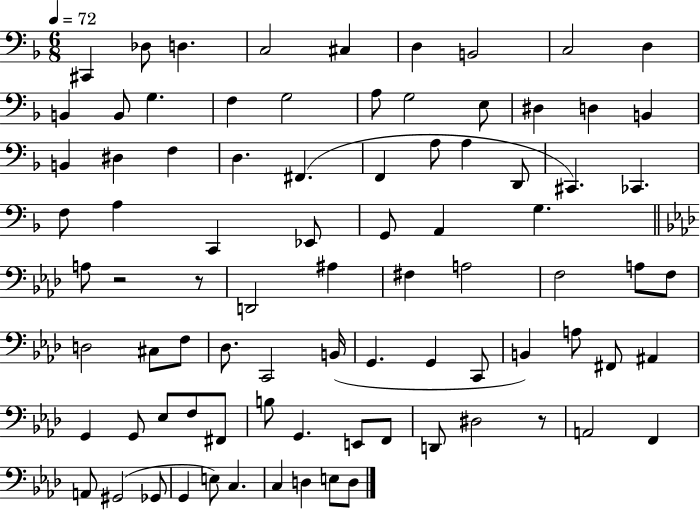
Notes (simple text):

C#2/q Db3/e D3/q. C3/h C#3/q D3/q B2/h C3/h D3/q B2/q B2/e G3/q. F3/q G3/h A3/e G3/h E3/e D#3/q D3/q B2/q B2/q D#3/q F3/q D3/q. F#2/q. F2/q A3/e A3/q D2/e C#2/q. Cb2/q. F3/e A3/q C2/q Eb2/e G2/e A2/q G3/q. A3/e R/h R/e D2/h A#3/q F#3/q A3/h F3/h A3/e F3/e D3/h C#3/e F3/e Db3/e. C2/h B2/s G2/q. G2/q C2/e B2/q A3/e F#2/e A#2/q G2/q G2/e Eb3/e F3/e F#2/e B3/e G2/q. E2/e F2/e D2/e D#3/h R/e A2/h F2/q A2/e G#2/h Gb2/e G2/q E3/e C3/q. C3/q D3/q E3/e D3/e